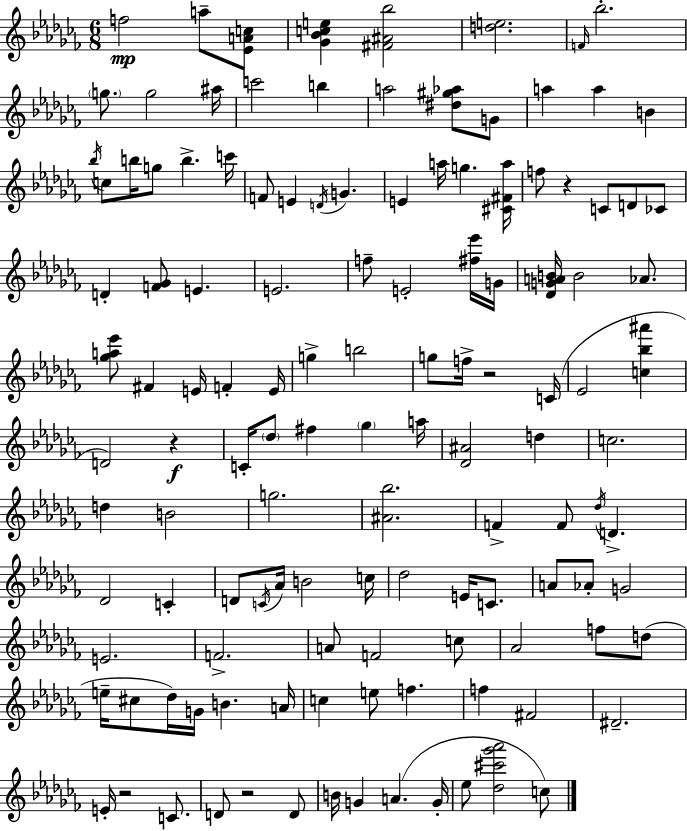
X:1
T:
M:6/8
L:1/8
K:Abm
!mp!=f4 !tenuto!=a [E=A=c] | [GB=c=e]2 [^F^Ab]4 | [=d=e]6 | {=F/2} .b6 |
=g3/2 =g4 ^a/2 | =c'4 =b2 | =a4 [^d^g_a] =G | =a2 =a2 =B2 |
{/b/2} =c =b/2 =g !accent!=b3 =c'/2 | =F =E2 {/=D/2} =G3 | =E2 =a/2 =g3 [^C^F=a]/2 | =f z2 =C =D _C |
.=D2 [=FG] =E3 | =E6 | !tenuto!=f .=E4 [^f_e']/2 =G/2 | [D=G=A=B]/2 =B4 _A3/2 |
[g=ae'] ^F2 =E/2 .=F2 =E/2 | !accent!=g2 =b4 | =g !accent!=f/2 z4 (=C/2 | E4 [=cb^a']2 |
=D4) !f!z2 | .=C/2 d ^f2 g2 =a/2 | [D^A]4 =d2 | =c6 |
=d2 =B4 | =g6 | [^Ab]6 | !accent!=F2 =F {/d/2} !accent!=D3 |
D4 .=C2 | =D {/=C/2} A/2 =B4 =c/2 | d4 =E/2 =C3/2 | =A ._A =G4 |
=E6 | !accent!=F6 | =A =F4 =c | A4 =f (=d |
!tenuto!=e/2 ^c d/2) =G/2 =B3 =A/2 | =c2 =e =f3 | =f2 ^F4 | !tenuto!^D6 |
.=E/2 z4 =C3/2 | =D z4 =D | =B/2 =G2 (=A3 .=G/2 | e [d^c'g'a']4 =c) |]